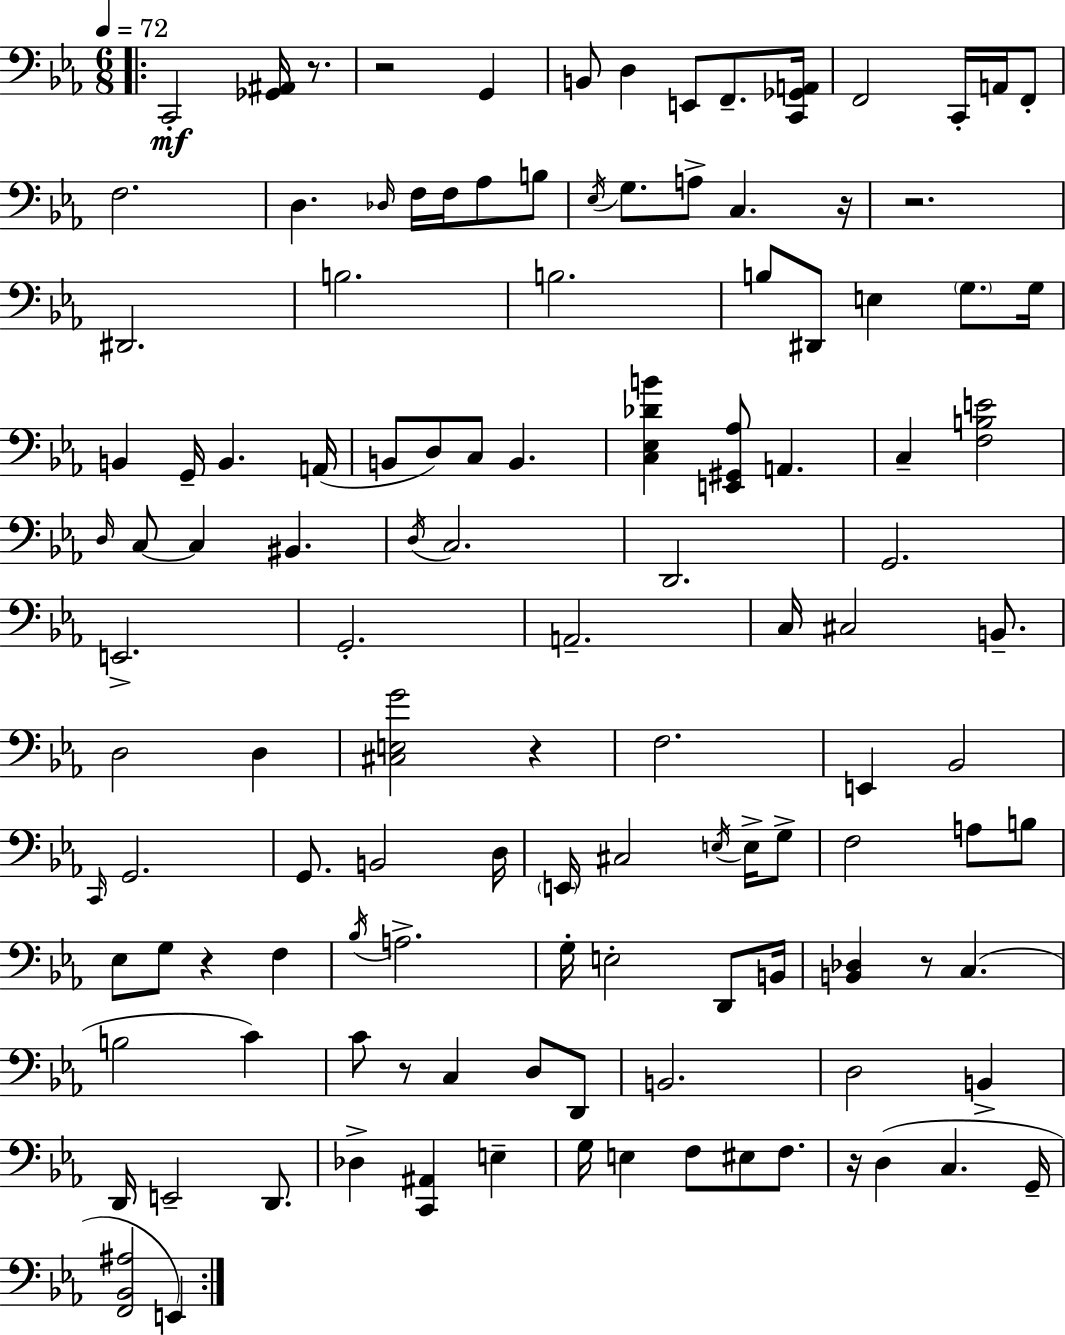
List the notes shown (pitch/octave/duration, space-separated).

C2/h [Gb2,A#2]/s R/e. R/h G2/q B2/e D3/q E2/e F2/e. [C2,Gb2,A2]/s F2/h C2/s A2/s F2/e F3/h. D3/q. {Db3/s} F3/s F3/s Ab3/e B3/e {Eb3/s} G3/e. A3/e C3/q. R/s R/h. D#2/h. B3/h. B3/h. B3/e D#2/e E3/q G3/e. G3/s B2/q G2/s B2/q. A2/s B2/e D3/e C3/e B2/q. [C3,Eb3,Db4,B4]/q [E2,G#2,Ab3]/e A2/q. C3/q [F3,B3,E4]/h {D3/s} C3/e C3/q B#2/q. {D3/s} C3/h. D2/h. G2/h. E2/h. G2/h. A2/h. C3/s C#3/h B2/e. D3/h D3/q [C#3,E3,G4]/h R/q F3/h. E2/q Bb2/h {C2/s} G2/h. G2/e. B2/h D3/s E2/s C#3/h {E3/s} E3/s G3/e F3/h A3/e B3/e Eb3/e G3/e R/q F3/q {Bb3/s} A3/h. G3/s E3/h D2/e B2/s [B2,Db3]/q R/e C3/q. B3/h C4/q C4/e R/e C3/q D3/e D2/e B2/h. D3/h B2/q D2/s E2/h D2/e. Db3/q [C2,A#2]/q E3/q G3/s E3/q F3/e E#3/e F3/e. R/s D3/q C3/q. G2/s [F2,Bb2,A#3]/h E2/q